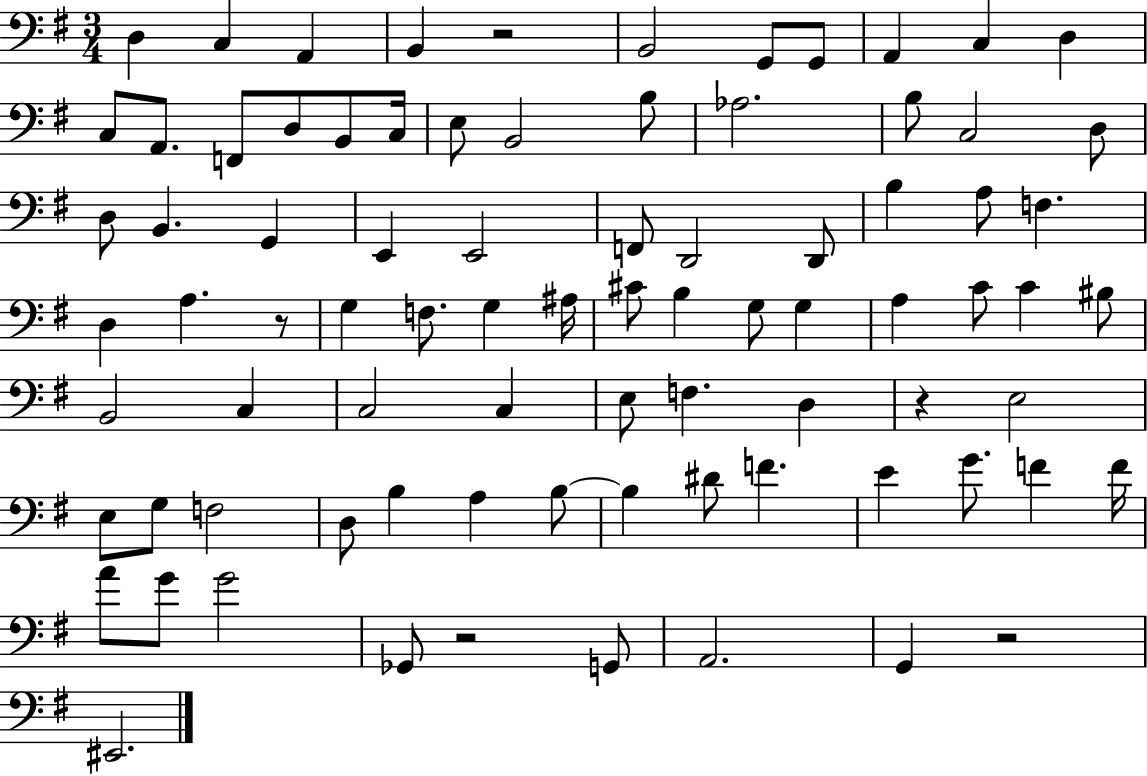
D3/q C3/q A2/q B2/q R/h B2/h G2/e G2/e A2/q C3/q D3/q C3/e A2/e. F2/e D3/e B2/e C3/s E3/e B2/h B3/e Ab3/h. B3/e C3/h D3/e D3/e B2/q. G2/q E2/q E2/h F2/e D2/h D2/e B3/q A3/e F3/q. D3/q A3/q. R/e G3/q F3/e. G3/q A#3/s C#4/e B3/q G3/e G3/q A3/q C4/e C4/q B#3/e B2/h C3/q C3/h C3/q E3/e F3/q. D3/q R/q E3/h E3/e G3/e F3/h D3/e B3/q A3/q B3/e B3/q D#4/e F4/q. E4/q G4/e. F4/q F4/s A4/e G4/e G4/h Gb2/e R/h G2/e A2/h. G2/q R/h E#2/h.